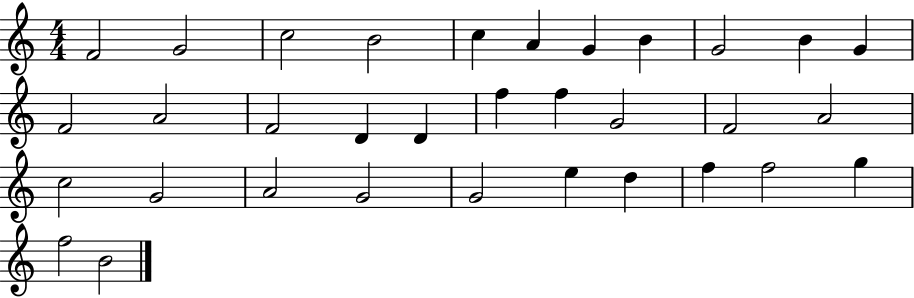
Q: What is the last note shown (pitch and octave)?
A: B4